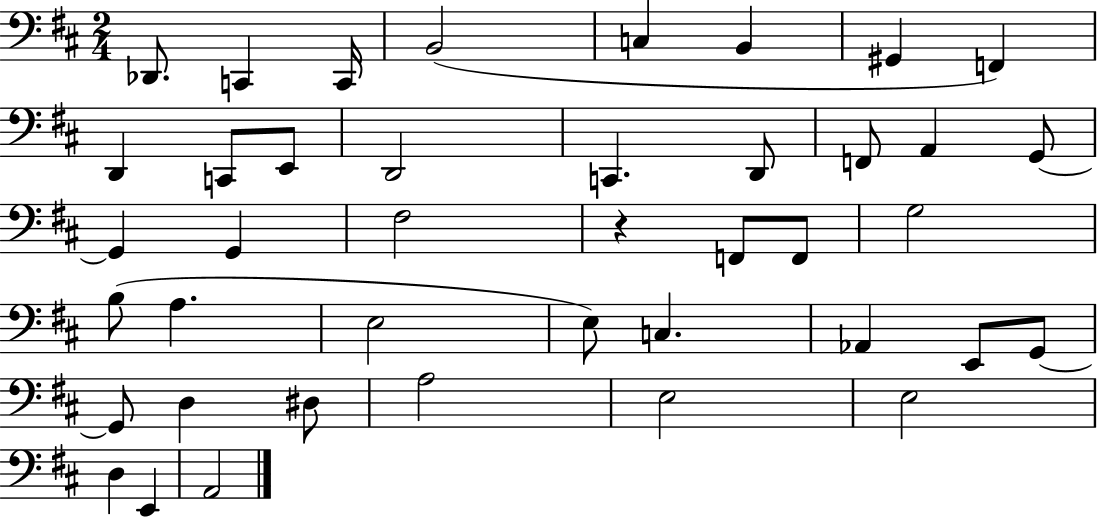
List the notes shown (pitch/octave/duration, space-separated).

Db2/e. C2/q C2/s B2/h C3/q B2/q G#2/q F2/q D2/q C2/e E2/e D2/h C2/q. D2/e F2/e A2/q G2/e G2/q G2/q F#3/h R/q F2/e F2/e G3/h B3/e A3/q. E3/h E3/e C3/q. Ab2/q E2/e G2/e G2/e D3/q D#3/e A3/h E3/h E3/h D3/q E2/q A2/h